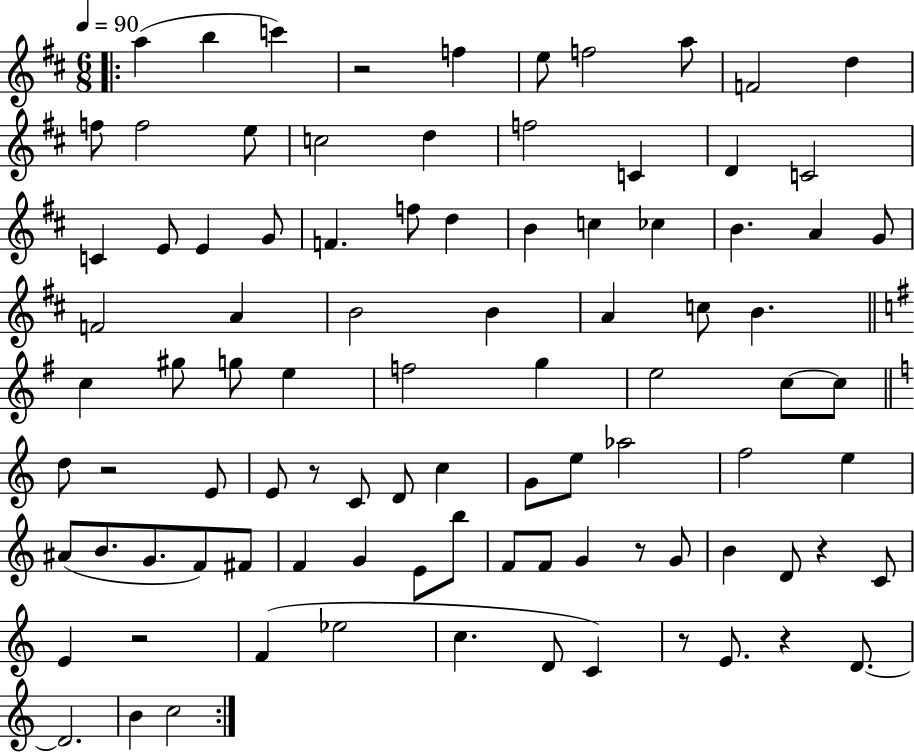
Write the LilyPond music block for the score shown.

{
  \clef treble
  \numericTimeSignature
  \time 6/8
  \key d \major
  \tempo 4 = 90
  \repeat volta 2 { \bar ".|:" a''4( b''4 c'''4) | r2 f''4 | e''8 f''2 a''8 | f'2 d''4 | \break f''8 f''2 e''8 | c''2 d''4 | f''2 c'4 | d'4 c'2 | \break c'4 e'8 e'4 g'8 | f'4. f''8 d''4 | b'4 c''4 ces''4 | b'4. a'4 g'8 | \break f'2 a'4 | b'2 b'4 | a'4 c''8 b'4. | \bar "||" \break \key g \major c''4 gis''8 g''8 e''4 | f''2 g''4 | e''2 c''8~ c''8 | \bar "||" \break \key c \major d''8 r2 e'8 | e'8 r8 c'8 d'8 c''4 | g'8 e''8 aes''2 | f''2 e''4 | \break ais'8( b'8. g'8. f'8) fis'8 | f'4 g'4 e'8 b''8 | f'8 f'8 g'4 r8 g'8 | b'4 d'8 r4 c'8 | \break e'4 r2 | f'4( ees''2 | c''4. d'8 c'4) | r8 e'8. r4 d'8.~ | \break d'2. | b'4 c''2 | }
}